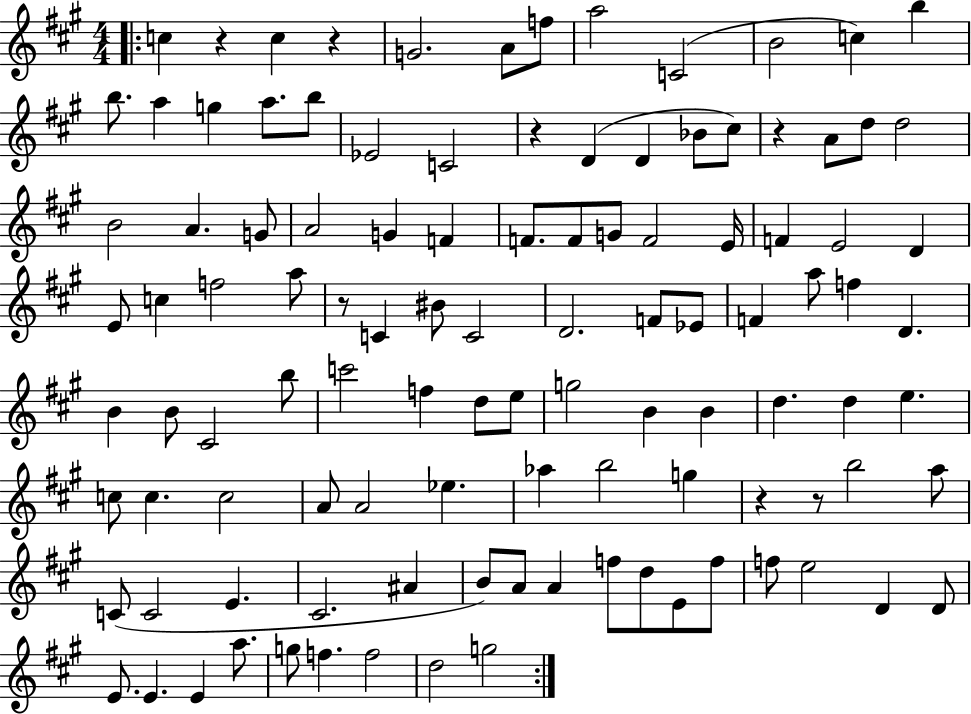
X:1
T:
M:4/4
L:1/8
K:A
|: =c2 z2 =c2 z2 | =G6 A =f | a4 (=C4 | B4 =c2) b2 |
b3/2 a2 =g2 a3/2 b | _E4 =C4 | z2 (D2 D2 _B c) | z2 A d d4 |
B4 A3 =G | A4 =G2 =F2 | =F3/2 =F =G =F4 E/2 | =F2 E4 D2 |
E =c2 =f4 a | z =C2 ^B =C4 | D6 =F _E | =F2 a =f2 D3 |
B2 B C4 b | =c'4 =f2 d e | =g4 B2 B2 | d3 d2 e3 |
=c =c3 =c4 | A A4 _e3 | _a2 b4 =g2 | z2 z b4 a |
(=C =C4 E3 | C6 ^A2 | B) A A2 =f d E =f | =f e4 D2 D |
E3/2 E3 E2 a3/2 | =g =f3 =f4 | d4 =g4 :|